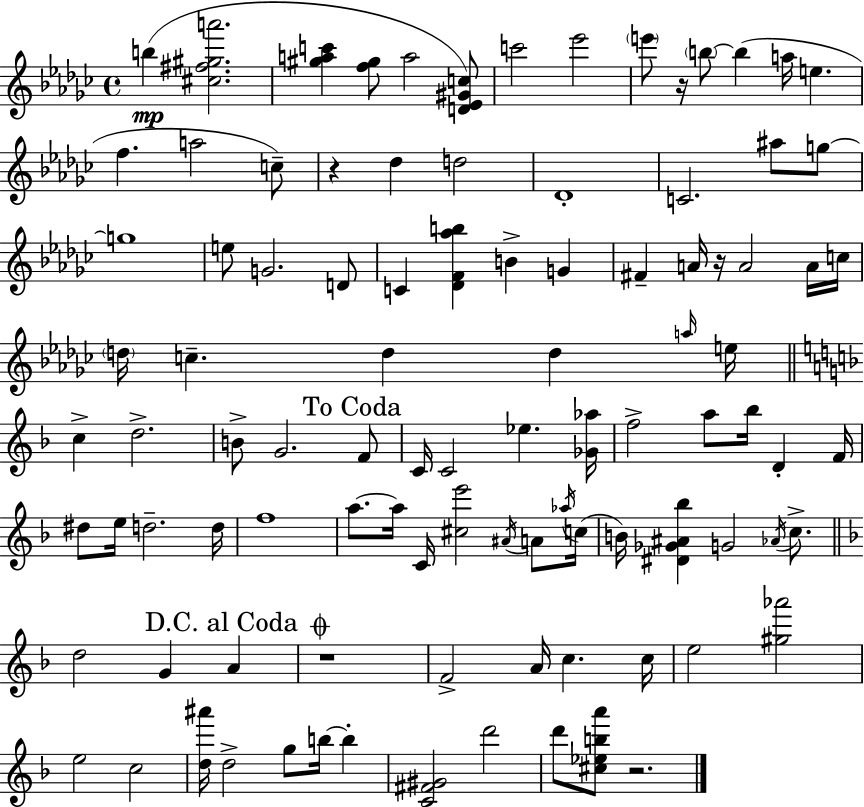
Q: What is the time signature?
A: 4/4